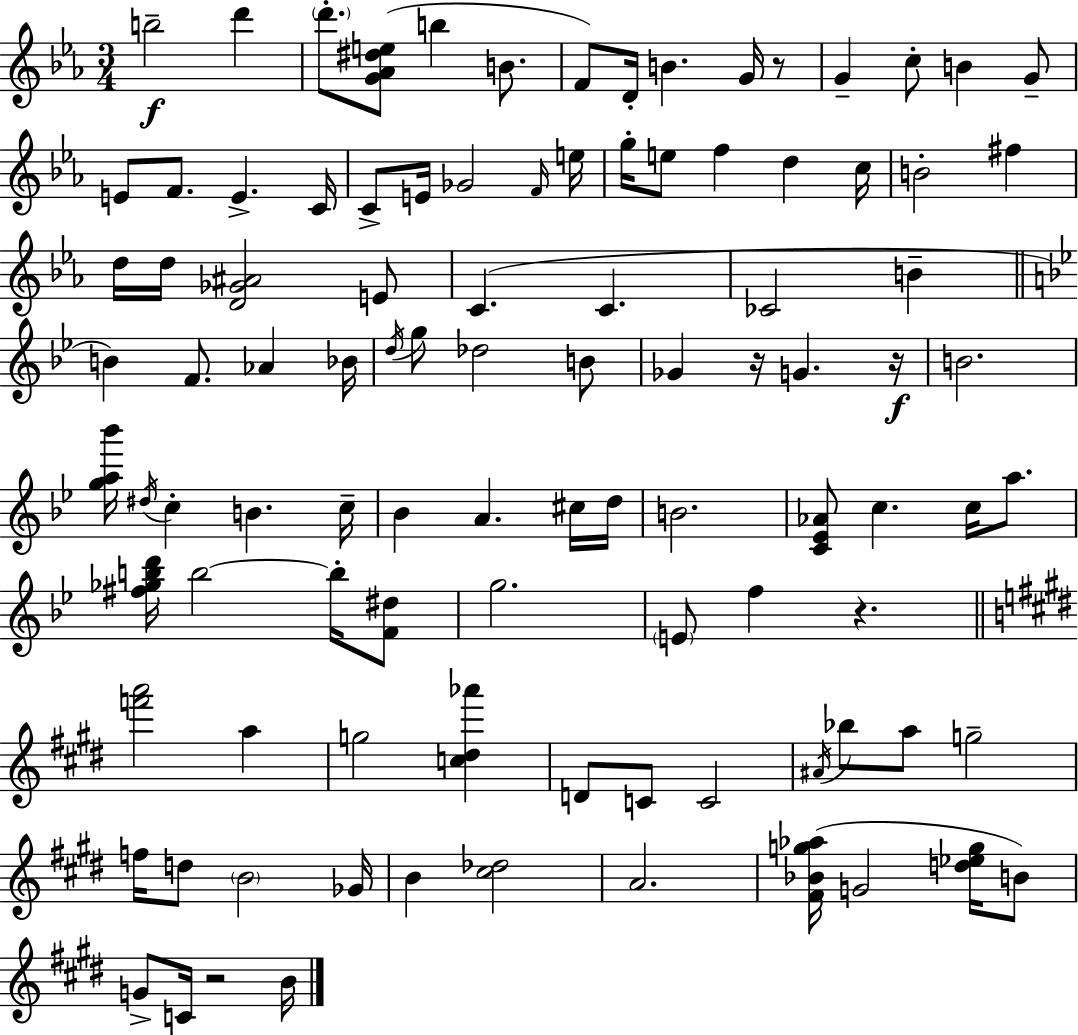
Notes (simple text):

B5/h D6/q D6/e. [G4,Ab4,D#5,E5]/e B5/q B4/e. F4/e D4/s B4/q. G4/s R/e G4/q C5/e B4/q G4/e E4/e F4/e. E4/q. C4/s C4/e E4/s Gb4/h {F4/s} E5/s G5/s E5/e F5/q D5/q C5/s B4/h F#5/q D5/s D5/s [D4,Gb4,A#4]/h E4/e C4/q. C4/q. Cb4/h B4/q B4/q F4/e. Ab4/q Bb4/s {D5/s} G5/e Db5/h B4/e Gb4/q R/s G4/q. R/s B4/h. [G5,A5,Bb6]/s {D#5/s} C5/q B4/q. C5/s Bb4/q A4/q. C#5/s D5/s B4/h. [C4,Eb4,Ab4]/e C5/q. C5/s A5/e. [F#5,Gb5,B5,D6]/s B5/h B5/s [F4,D#5]/e G5/h. E4/e F5/q R/q. [F6,A6]/h A5/q G5/h [C5,D#5,Ab6]/q D4/e C4/e C4/h {A#4/s} Bb5/e A5/e G5/h F5/s D5/e B4/h Gb4/s B4/q [C#5,Db5]/h A4/h. [F#4,Bb4,G5,Ab5]/s G4/h [D5,Eb5,G5]/s B4/e G4/e C4/s R/h B4/s